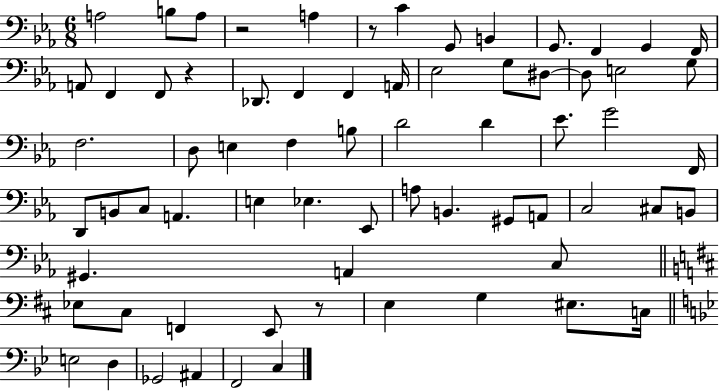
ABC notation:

X:1
T:
M:6/8
L:1/8
K:Eb clef=bass
=A,4 =B, =A, | z4 =A,2 | z C2 G,, =B,,2 | G,,3/2 F,,2 G,,2 F,,/2 |
=A,, F,,2 F,, z2 | _D,,3/2 F,,2 F,,2 =A,,/2 | E,4 G, ^D,- | ^D, =E,4 G, |
F,6 | D, =E,2 F,2 =B, | D4 D2 | E3/2 G4 F,,/2 |
D,, =B,, C, =A,,3 | =E,2 _E,3 _E,, | =A, =B,,3 ^G,, =A,, | C,4 ^C, =B,, |
^G,,3 =A,,2 C, ||
K:D clef=bass
_E, C, =F,,2 =E,, z | E,2 G,2 ^E,3/2 =C,/2 ||
K:Gm clef=bass
=E,4 D,2 | _G,,4 ^A,,2 | F,,4 C,2 |]